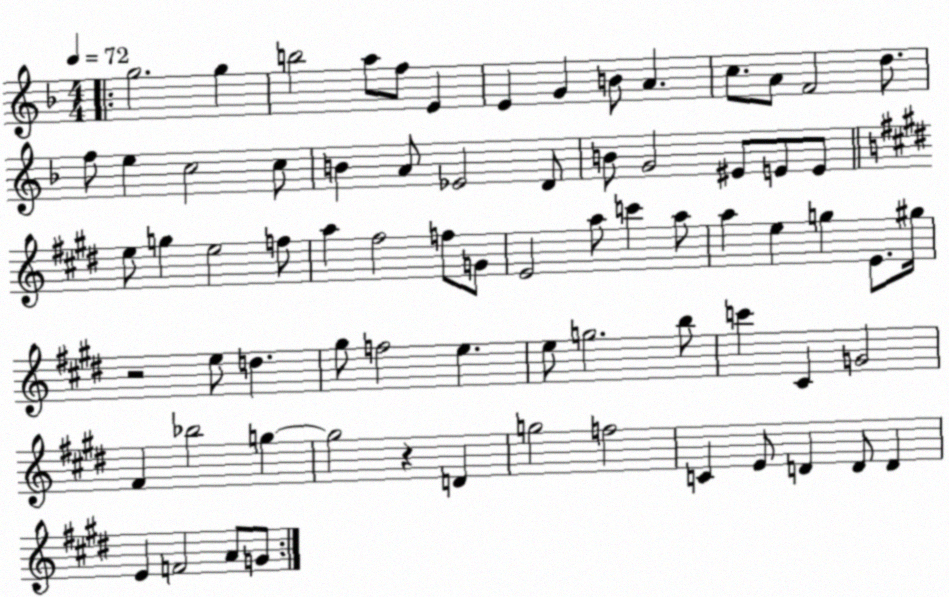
X:1
T:
M:4/4
L:1/8
Q:1/4=72
K:F
|: g6 g2 | =b4 a f E2 | E2 G2 =B A3 | c3/2 A F4 d3/2 |
f e2 c4 c | =B2 A _E4 D | =B G4 ^E =E =E ||
K:E
e =g2 e4 =f | a2 f4 =f =G | E4 a =c'2 a | a2 e2 =g2 E3/2 ^g/2 |
z4 e =d3 | g =f4 e3 | e =g6 b | =c'2 ^C2 =G4 |
F2 _b4 =g2- | =g4 z2 =D2 | =g4 =f4 | =C2 E =D2 =D =D2 |
E2 =F4 A =G :|